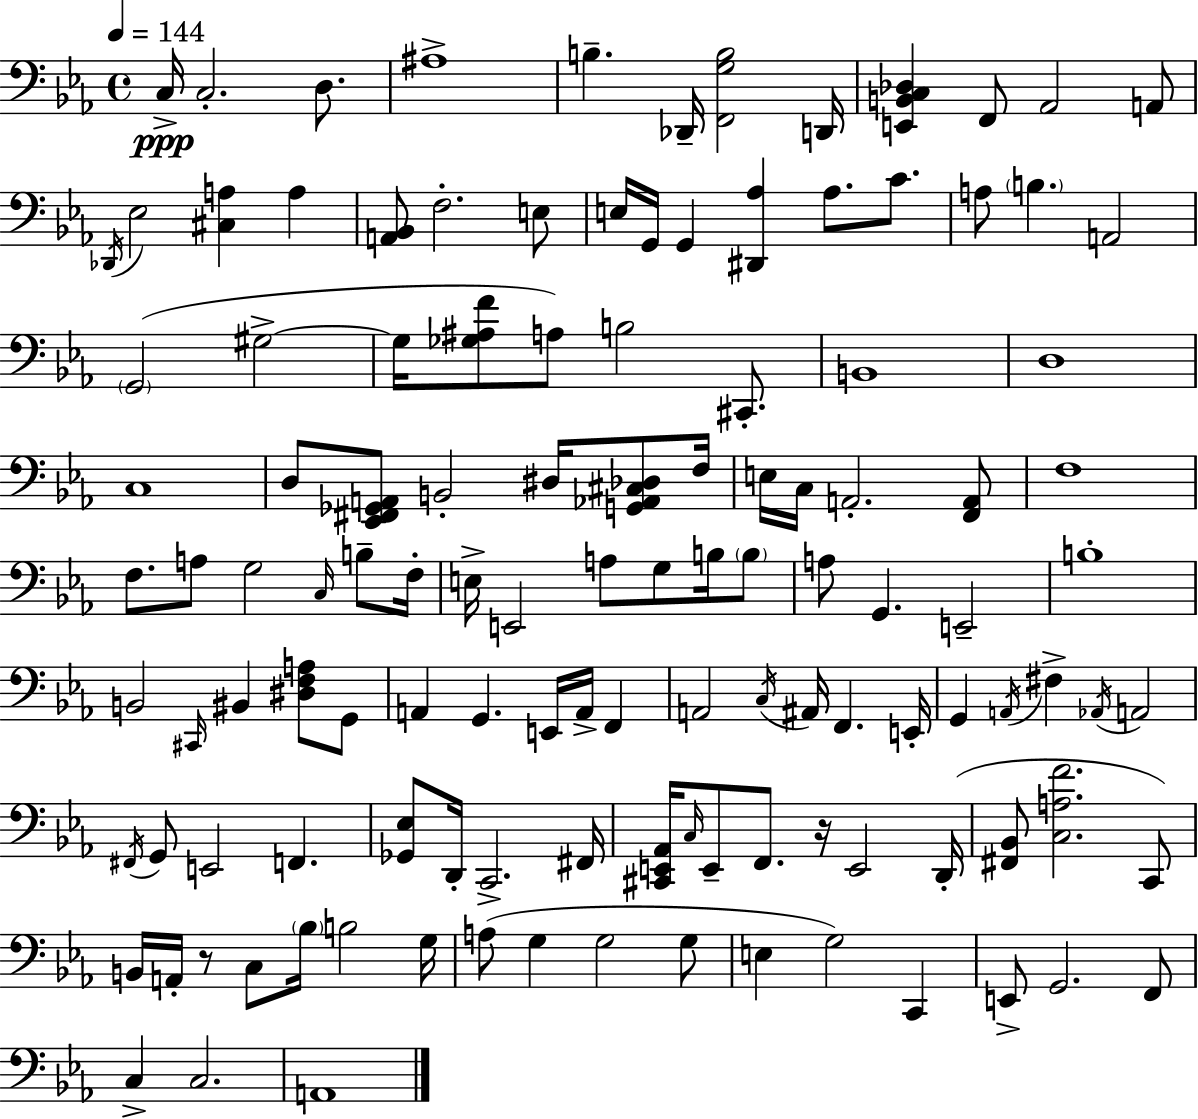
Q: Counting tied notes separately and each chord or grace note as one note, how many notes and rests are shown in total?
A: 123